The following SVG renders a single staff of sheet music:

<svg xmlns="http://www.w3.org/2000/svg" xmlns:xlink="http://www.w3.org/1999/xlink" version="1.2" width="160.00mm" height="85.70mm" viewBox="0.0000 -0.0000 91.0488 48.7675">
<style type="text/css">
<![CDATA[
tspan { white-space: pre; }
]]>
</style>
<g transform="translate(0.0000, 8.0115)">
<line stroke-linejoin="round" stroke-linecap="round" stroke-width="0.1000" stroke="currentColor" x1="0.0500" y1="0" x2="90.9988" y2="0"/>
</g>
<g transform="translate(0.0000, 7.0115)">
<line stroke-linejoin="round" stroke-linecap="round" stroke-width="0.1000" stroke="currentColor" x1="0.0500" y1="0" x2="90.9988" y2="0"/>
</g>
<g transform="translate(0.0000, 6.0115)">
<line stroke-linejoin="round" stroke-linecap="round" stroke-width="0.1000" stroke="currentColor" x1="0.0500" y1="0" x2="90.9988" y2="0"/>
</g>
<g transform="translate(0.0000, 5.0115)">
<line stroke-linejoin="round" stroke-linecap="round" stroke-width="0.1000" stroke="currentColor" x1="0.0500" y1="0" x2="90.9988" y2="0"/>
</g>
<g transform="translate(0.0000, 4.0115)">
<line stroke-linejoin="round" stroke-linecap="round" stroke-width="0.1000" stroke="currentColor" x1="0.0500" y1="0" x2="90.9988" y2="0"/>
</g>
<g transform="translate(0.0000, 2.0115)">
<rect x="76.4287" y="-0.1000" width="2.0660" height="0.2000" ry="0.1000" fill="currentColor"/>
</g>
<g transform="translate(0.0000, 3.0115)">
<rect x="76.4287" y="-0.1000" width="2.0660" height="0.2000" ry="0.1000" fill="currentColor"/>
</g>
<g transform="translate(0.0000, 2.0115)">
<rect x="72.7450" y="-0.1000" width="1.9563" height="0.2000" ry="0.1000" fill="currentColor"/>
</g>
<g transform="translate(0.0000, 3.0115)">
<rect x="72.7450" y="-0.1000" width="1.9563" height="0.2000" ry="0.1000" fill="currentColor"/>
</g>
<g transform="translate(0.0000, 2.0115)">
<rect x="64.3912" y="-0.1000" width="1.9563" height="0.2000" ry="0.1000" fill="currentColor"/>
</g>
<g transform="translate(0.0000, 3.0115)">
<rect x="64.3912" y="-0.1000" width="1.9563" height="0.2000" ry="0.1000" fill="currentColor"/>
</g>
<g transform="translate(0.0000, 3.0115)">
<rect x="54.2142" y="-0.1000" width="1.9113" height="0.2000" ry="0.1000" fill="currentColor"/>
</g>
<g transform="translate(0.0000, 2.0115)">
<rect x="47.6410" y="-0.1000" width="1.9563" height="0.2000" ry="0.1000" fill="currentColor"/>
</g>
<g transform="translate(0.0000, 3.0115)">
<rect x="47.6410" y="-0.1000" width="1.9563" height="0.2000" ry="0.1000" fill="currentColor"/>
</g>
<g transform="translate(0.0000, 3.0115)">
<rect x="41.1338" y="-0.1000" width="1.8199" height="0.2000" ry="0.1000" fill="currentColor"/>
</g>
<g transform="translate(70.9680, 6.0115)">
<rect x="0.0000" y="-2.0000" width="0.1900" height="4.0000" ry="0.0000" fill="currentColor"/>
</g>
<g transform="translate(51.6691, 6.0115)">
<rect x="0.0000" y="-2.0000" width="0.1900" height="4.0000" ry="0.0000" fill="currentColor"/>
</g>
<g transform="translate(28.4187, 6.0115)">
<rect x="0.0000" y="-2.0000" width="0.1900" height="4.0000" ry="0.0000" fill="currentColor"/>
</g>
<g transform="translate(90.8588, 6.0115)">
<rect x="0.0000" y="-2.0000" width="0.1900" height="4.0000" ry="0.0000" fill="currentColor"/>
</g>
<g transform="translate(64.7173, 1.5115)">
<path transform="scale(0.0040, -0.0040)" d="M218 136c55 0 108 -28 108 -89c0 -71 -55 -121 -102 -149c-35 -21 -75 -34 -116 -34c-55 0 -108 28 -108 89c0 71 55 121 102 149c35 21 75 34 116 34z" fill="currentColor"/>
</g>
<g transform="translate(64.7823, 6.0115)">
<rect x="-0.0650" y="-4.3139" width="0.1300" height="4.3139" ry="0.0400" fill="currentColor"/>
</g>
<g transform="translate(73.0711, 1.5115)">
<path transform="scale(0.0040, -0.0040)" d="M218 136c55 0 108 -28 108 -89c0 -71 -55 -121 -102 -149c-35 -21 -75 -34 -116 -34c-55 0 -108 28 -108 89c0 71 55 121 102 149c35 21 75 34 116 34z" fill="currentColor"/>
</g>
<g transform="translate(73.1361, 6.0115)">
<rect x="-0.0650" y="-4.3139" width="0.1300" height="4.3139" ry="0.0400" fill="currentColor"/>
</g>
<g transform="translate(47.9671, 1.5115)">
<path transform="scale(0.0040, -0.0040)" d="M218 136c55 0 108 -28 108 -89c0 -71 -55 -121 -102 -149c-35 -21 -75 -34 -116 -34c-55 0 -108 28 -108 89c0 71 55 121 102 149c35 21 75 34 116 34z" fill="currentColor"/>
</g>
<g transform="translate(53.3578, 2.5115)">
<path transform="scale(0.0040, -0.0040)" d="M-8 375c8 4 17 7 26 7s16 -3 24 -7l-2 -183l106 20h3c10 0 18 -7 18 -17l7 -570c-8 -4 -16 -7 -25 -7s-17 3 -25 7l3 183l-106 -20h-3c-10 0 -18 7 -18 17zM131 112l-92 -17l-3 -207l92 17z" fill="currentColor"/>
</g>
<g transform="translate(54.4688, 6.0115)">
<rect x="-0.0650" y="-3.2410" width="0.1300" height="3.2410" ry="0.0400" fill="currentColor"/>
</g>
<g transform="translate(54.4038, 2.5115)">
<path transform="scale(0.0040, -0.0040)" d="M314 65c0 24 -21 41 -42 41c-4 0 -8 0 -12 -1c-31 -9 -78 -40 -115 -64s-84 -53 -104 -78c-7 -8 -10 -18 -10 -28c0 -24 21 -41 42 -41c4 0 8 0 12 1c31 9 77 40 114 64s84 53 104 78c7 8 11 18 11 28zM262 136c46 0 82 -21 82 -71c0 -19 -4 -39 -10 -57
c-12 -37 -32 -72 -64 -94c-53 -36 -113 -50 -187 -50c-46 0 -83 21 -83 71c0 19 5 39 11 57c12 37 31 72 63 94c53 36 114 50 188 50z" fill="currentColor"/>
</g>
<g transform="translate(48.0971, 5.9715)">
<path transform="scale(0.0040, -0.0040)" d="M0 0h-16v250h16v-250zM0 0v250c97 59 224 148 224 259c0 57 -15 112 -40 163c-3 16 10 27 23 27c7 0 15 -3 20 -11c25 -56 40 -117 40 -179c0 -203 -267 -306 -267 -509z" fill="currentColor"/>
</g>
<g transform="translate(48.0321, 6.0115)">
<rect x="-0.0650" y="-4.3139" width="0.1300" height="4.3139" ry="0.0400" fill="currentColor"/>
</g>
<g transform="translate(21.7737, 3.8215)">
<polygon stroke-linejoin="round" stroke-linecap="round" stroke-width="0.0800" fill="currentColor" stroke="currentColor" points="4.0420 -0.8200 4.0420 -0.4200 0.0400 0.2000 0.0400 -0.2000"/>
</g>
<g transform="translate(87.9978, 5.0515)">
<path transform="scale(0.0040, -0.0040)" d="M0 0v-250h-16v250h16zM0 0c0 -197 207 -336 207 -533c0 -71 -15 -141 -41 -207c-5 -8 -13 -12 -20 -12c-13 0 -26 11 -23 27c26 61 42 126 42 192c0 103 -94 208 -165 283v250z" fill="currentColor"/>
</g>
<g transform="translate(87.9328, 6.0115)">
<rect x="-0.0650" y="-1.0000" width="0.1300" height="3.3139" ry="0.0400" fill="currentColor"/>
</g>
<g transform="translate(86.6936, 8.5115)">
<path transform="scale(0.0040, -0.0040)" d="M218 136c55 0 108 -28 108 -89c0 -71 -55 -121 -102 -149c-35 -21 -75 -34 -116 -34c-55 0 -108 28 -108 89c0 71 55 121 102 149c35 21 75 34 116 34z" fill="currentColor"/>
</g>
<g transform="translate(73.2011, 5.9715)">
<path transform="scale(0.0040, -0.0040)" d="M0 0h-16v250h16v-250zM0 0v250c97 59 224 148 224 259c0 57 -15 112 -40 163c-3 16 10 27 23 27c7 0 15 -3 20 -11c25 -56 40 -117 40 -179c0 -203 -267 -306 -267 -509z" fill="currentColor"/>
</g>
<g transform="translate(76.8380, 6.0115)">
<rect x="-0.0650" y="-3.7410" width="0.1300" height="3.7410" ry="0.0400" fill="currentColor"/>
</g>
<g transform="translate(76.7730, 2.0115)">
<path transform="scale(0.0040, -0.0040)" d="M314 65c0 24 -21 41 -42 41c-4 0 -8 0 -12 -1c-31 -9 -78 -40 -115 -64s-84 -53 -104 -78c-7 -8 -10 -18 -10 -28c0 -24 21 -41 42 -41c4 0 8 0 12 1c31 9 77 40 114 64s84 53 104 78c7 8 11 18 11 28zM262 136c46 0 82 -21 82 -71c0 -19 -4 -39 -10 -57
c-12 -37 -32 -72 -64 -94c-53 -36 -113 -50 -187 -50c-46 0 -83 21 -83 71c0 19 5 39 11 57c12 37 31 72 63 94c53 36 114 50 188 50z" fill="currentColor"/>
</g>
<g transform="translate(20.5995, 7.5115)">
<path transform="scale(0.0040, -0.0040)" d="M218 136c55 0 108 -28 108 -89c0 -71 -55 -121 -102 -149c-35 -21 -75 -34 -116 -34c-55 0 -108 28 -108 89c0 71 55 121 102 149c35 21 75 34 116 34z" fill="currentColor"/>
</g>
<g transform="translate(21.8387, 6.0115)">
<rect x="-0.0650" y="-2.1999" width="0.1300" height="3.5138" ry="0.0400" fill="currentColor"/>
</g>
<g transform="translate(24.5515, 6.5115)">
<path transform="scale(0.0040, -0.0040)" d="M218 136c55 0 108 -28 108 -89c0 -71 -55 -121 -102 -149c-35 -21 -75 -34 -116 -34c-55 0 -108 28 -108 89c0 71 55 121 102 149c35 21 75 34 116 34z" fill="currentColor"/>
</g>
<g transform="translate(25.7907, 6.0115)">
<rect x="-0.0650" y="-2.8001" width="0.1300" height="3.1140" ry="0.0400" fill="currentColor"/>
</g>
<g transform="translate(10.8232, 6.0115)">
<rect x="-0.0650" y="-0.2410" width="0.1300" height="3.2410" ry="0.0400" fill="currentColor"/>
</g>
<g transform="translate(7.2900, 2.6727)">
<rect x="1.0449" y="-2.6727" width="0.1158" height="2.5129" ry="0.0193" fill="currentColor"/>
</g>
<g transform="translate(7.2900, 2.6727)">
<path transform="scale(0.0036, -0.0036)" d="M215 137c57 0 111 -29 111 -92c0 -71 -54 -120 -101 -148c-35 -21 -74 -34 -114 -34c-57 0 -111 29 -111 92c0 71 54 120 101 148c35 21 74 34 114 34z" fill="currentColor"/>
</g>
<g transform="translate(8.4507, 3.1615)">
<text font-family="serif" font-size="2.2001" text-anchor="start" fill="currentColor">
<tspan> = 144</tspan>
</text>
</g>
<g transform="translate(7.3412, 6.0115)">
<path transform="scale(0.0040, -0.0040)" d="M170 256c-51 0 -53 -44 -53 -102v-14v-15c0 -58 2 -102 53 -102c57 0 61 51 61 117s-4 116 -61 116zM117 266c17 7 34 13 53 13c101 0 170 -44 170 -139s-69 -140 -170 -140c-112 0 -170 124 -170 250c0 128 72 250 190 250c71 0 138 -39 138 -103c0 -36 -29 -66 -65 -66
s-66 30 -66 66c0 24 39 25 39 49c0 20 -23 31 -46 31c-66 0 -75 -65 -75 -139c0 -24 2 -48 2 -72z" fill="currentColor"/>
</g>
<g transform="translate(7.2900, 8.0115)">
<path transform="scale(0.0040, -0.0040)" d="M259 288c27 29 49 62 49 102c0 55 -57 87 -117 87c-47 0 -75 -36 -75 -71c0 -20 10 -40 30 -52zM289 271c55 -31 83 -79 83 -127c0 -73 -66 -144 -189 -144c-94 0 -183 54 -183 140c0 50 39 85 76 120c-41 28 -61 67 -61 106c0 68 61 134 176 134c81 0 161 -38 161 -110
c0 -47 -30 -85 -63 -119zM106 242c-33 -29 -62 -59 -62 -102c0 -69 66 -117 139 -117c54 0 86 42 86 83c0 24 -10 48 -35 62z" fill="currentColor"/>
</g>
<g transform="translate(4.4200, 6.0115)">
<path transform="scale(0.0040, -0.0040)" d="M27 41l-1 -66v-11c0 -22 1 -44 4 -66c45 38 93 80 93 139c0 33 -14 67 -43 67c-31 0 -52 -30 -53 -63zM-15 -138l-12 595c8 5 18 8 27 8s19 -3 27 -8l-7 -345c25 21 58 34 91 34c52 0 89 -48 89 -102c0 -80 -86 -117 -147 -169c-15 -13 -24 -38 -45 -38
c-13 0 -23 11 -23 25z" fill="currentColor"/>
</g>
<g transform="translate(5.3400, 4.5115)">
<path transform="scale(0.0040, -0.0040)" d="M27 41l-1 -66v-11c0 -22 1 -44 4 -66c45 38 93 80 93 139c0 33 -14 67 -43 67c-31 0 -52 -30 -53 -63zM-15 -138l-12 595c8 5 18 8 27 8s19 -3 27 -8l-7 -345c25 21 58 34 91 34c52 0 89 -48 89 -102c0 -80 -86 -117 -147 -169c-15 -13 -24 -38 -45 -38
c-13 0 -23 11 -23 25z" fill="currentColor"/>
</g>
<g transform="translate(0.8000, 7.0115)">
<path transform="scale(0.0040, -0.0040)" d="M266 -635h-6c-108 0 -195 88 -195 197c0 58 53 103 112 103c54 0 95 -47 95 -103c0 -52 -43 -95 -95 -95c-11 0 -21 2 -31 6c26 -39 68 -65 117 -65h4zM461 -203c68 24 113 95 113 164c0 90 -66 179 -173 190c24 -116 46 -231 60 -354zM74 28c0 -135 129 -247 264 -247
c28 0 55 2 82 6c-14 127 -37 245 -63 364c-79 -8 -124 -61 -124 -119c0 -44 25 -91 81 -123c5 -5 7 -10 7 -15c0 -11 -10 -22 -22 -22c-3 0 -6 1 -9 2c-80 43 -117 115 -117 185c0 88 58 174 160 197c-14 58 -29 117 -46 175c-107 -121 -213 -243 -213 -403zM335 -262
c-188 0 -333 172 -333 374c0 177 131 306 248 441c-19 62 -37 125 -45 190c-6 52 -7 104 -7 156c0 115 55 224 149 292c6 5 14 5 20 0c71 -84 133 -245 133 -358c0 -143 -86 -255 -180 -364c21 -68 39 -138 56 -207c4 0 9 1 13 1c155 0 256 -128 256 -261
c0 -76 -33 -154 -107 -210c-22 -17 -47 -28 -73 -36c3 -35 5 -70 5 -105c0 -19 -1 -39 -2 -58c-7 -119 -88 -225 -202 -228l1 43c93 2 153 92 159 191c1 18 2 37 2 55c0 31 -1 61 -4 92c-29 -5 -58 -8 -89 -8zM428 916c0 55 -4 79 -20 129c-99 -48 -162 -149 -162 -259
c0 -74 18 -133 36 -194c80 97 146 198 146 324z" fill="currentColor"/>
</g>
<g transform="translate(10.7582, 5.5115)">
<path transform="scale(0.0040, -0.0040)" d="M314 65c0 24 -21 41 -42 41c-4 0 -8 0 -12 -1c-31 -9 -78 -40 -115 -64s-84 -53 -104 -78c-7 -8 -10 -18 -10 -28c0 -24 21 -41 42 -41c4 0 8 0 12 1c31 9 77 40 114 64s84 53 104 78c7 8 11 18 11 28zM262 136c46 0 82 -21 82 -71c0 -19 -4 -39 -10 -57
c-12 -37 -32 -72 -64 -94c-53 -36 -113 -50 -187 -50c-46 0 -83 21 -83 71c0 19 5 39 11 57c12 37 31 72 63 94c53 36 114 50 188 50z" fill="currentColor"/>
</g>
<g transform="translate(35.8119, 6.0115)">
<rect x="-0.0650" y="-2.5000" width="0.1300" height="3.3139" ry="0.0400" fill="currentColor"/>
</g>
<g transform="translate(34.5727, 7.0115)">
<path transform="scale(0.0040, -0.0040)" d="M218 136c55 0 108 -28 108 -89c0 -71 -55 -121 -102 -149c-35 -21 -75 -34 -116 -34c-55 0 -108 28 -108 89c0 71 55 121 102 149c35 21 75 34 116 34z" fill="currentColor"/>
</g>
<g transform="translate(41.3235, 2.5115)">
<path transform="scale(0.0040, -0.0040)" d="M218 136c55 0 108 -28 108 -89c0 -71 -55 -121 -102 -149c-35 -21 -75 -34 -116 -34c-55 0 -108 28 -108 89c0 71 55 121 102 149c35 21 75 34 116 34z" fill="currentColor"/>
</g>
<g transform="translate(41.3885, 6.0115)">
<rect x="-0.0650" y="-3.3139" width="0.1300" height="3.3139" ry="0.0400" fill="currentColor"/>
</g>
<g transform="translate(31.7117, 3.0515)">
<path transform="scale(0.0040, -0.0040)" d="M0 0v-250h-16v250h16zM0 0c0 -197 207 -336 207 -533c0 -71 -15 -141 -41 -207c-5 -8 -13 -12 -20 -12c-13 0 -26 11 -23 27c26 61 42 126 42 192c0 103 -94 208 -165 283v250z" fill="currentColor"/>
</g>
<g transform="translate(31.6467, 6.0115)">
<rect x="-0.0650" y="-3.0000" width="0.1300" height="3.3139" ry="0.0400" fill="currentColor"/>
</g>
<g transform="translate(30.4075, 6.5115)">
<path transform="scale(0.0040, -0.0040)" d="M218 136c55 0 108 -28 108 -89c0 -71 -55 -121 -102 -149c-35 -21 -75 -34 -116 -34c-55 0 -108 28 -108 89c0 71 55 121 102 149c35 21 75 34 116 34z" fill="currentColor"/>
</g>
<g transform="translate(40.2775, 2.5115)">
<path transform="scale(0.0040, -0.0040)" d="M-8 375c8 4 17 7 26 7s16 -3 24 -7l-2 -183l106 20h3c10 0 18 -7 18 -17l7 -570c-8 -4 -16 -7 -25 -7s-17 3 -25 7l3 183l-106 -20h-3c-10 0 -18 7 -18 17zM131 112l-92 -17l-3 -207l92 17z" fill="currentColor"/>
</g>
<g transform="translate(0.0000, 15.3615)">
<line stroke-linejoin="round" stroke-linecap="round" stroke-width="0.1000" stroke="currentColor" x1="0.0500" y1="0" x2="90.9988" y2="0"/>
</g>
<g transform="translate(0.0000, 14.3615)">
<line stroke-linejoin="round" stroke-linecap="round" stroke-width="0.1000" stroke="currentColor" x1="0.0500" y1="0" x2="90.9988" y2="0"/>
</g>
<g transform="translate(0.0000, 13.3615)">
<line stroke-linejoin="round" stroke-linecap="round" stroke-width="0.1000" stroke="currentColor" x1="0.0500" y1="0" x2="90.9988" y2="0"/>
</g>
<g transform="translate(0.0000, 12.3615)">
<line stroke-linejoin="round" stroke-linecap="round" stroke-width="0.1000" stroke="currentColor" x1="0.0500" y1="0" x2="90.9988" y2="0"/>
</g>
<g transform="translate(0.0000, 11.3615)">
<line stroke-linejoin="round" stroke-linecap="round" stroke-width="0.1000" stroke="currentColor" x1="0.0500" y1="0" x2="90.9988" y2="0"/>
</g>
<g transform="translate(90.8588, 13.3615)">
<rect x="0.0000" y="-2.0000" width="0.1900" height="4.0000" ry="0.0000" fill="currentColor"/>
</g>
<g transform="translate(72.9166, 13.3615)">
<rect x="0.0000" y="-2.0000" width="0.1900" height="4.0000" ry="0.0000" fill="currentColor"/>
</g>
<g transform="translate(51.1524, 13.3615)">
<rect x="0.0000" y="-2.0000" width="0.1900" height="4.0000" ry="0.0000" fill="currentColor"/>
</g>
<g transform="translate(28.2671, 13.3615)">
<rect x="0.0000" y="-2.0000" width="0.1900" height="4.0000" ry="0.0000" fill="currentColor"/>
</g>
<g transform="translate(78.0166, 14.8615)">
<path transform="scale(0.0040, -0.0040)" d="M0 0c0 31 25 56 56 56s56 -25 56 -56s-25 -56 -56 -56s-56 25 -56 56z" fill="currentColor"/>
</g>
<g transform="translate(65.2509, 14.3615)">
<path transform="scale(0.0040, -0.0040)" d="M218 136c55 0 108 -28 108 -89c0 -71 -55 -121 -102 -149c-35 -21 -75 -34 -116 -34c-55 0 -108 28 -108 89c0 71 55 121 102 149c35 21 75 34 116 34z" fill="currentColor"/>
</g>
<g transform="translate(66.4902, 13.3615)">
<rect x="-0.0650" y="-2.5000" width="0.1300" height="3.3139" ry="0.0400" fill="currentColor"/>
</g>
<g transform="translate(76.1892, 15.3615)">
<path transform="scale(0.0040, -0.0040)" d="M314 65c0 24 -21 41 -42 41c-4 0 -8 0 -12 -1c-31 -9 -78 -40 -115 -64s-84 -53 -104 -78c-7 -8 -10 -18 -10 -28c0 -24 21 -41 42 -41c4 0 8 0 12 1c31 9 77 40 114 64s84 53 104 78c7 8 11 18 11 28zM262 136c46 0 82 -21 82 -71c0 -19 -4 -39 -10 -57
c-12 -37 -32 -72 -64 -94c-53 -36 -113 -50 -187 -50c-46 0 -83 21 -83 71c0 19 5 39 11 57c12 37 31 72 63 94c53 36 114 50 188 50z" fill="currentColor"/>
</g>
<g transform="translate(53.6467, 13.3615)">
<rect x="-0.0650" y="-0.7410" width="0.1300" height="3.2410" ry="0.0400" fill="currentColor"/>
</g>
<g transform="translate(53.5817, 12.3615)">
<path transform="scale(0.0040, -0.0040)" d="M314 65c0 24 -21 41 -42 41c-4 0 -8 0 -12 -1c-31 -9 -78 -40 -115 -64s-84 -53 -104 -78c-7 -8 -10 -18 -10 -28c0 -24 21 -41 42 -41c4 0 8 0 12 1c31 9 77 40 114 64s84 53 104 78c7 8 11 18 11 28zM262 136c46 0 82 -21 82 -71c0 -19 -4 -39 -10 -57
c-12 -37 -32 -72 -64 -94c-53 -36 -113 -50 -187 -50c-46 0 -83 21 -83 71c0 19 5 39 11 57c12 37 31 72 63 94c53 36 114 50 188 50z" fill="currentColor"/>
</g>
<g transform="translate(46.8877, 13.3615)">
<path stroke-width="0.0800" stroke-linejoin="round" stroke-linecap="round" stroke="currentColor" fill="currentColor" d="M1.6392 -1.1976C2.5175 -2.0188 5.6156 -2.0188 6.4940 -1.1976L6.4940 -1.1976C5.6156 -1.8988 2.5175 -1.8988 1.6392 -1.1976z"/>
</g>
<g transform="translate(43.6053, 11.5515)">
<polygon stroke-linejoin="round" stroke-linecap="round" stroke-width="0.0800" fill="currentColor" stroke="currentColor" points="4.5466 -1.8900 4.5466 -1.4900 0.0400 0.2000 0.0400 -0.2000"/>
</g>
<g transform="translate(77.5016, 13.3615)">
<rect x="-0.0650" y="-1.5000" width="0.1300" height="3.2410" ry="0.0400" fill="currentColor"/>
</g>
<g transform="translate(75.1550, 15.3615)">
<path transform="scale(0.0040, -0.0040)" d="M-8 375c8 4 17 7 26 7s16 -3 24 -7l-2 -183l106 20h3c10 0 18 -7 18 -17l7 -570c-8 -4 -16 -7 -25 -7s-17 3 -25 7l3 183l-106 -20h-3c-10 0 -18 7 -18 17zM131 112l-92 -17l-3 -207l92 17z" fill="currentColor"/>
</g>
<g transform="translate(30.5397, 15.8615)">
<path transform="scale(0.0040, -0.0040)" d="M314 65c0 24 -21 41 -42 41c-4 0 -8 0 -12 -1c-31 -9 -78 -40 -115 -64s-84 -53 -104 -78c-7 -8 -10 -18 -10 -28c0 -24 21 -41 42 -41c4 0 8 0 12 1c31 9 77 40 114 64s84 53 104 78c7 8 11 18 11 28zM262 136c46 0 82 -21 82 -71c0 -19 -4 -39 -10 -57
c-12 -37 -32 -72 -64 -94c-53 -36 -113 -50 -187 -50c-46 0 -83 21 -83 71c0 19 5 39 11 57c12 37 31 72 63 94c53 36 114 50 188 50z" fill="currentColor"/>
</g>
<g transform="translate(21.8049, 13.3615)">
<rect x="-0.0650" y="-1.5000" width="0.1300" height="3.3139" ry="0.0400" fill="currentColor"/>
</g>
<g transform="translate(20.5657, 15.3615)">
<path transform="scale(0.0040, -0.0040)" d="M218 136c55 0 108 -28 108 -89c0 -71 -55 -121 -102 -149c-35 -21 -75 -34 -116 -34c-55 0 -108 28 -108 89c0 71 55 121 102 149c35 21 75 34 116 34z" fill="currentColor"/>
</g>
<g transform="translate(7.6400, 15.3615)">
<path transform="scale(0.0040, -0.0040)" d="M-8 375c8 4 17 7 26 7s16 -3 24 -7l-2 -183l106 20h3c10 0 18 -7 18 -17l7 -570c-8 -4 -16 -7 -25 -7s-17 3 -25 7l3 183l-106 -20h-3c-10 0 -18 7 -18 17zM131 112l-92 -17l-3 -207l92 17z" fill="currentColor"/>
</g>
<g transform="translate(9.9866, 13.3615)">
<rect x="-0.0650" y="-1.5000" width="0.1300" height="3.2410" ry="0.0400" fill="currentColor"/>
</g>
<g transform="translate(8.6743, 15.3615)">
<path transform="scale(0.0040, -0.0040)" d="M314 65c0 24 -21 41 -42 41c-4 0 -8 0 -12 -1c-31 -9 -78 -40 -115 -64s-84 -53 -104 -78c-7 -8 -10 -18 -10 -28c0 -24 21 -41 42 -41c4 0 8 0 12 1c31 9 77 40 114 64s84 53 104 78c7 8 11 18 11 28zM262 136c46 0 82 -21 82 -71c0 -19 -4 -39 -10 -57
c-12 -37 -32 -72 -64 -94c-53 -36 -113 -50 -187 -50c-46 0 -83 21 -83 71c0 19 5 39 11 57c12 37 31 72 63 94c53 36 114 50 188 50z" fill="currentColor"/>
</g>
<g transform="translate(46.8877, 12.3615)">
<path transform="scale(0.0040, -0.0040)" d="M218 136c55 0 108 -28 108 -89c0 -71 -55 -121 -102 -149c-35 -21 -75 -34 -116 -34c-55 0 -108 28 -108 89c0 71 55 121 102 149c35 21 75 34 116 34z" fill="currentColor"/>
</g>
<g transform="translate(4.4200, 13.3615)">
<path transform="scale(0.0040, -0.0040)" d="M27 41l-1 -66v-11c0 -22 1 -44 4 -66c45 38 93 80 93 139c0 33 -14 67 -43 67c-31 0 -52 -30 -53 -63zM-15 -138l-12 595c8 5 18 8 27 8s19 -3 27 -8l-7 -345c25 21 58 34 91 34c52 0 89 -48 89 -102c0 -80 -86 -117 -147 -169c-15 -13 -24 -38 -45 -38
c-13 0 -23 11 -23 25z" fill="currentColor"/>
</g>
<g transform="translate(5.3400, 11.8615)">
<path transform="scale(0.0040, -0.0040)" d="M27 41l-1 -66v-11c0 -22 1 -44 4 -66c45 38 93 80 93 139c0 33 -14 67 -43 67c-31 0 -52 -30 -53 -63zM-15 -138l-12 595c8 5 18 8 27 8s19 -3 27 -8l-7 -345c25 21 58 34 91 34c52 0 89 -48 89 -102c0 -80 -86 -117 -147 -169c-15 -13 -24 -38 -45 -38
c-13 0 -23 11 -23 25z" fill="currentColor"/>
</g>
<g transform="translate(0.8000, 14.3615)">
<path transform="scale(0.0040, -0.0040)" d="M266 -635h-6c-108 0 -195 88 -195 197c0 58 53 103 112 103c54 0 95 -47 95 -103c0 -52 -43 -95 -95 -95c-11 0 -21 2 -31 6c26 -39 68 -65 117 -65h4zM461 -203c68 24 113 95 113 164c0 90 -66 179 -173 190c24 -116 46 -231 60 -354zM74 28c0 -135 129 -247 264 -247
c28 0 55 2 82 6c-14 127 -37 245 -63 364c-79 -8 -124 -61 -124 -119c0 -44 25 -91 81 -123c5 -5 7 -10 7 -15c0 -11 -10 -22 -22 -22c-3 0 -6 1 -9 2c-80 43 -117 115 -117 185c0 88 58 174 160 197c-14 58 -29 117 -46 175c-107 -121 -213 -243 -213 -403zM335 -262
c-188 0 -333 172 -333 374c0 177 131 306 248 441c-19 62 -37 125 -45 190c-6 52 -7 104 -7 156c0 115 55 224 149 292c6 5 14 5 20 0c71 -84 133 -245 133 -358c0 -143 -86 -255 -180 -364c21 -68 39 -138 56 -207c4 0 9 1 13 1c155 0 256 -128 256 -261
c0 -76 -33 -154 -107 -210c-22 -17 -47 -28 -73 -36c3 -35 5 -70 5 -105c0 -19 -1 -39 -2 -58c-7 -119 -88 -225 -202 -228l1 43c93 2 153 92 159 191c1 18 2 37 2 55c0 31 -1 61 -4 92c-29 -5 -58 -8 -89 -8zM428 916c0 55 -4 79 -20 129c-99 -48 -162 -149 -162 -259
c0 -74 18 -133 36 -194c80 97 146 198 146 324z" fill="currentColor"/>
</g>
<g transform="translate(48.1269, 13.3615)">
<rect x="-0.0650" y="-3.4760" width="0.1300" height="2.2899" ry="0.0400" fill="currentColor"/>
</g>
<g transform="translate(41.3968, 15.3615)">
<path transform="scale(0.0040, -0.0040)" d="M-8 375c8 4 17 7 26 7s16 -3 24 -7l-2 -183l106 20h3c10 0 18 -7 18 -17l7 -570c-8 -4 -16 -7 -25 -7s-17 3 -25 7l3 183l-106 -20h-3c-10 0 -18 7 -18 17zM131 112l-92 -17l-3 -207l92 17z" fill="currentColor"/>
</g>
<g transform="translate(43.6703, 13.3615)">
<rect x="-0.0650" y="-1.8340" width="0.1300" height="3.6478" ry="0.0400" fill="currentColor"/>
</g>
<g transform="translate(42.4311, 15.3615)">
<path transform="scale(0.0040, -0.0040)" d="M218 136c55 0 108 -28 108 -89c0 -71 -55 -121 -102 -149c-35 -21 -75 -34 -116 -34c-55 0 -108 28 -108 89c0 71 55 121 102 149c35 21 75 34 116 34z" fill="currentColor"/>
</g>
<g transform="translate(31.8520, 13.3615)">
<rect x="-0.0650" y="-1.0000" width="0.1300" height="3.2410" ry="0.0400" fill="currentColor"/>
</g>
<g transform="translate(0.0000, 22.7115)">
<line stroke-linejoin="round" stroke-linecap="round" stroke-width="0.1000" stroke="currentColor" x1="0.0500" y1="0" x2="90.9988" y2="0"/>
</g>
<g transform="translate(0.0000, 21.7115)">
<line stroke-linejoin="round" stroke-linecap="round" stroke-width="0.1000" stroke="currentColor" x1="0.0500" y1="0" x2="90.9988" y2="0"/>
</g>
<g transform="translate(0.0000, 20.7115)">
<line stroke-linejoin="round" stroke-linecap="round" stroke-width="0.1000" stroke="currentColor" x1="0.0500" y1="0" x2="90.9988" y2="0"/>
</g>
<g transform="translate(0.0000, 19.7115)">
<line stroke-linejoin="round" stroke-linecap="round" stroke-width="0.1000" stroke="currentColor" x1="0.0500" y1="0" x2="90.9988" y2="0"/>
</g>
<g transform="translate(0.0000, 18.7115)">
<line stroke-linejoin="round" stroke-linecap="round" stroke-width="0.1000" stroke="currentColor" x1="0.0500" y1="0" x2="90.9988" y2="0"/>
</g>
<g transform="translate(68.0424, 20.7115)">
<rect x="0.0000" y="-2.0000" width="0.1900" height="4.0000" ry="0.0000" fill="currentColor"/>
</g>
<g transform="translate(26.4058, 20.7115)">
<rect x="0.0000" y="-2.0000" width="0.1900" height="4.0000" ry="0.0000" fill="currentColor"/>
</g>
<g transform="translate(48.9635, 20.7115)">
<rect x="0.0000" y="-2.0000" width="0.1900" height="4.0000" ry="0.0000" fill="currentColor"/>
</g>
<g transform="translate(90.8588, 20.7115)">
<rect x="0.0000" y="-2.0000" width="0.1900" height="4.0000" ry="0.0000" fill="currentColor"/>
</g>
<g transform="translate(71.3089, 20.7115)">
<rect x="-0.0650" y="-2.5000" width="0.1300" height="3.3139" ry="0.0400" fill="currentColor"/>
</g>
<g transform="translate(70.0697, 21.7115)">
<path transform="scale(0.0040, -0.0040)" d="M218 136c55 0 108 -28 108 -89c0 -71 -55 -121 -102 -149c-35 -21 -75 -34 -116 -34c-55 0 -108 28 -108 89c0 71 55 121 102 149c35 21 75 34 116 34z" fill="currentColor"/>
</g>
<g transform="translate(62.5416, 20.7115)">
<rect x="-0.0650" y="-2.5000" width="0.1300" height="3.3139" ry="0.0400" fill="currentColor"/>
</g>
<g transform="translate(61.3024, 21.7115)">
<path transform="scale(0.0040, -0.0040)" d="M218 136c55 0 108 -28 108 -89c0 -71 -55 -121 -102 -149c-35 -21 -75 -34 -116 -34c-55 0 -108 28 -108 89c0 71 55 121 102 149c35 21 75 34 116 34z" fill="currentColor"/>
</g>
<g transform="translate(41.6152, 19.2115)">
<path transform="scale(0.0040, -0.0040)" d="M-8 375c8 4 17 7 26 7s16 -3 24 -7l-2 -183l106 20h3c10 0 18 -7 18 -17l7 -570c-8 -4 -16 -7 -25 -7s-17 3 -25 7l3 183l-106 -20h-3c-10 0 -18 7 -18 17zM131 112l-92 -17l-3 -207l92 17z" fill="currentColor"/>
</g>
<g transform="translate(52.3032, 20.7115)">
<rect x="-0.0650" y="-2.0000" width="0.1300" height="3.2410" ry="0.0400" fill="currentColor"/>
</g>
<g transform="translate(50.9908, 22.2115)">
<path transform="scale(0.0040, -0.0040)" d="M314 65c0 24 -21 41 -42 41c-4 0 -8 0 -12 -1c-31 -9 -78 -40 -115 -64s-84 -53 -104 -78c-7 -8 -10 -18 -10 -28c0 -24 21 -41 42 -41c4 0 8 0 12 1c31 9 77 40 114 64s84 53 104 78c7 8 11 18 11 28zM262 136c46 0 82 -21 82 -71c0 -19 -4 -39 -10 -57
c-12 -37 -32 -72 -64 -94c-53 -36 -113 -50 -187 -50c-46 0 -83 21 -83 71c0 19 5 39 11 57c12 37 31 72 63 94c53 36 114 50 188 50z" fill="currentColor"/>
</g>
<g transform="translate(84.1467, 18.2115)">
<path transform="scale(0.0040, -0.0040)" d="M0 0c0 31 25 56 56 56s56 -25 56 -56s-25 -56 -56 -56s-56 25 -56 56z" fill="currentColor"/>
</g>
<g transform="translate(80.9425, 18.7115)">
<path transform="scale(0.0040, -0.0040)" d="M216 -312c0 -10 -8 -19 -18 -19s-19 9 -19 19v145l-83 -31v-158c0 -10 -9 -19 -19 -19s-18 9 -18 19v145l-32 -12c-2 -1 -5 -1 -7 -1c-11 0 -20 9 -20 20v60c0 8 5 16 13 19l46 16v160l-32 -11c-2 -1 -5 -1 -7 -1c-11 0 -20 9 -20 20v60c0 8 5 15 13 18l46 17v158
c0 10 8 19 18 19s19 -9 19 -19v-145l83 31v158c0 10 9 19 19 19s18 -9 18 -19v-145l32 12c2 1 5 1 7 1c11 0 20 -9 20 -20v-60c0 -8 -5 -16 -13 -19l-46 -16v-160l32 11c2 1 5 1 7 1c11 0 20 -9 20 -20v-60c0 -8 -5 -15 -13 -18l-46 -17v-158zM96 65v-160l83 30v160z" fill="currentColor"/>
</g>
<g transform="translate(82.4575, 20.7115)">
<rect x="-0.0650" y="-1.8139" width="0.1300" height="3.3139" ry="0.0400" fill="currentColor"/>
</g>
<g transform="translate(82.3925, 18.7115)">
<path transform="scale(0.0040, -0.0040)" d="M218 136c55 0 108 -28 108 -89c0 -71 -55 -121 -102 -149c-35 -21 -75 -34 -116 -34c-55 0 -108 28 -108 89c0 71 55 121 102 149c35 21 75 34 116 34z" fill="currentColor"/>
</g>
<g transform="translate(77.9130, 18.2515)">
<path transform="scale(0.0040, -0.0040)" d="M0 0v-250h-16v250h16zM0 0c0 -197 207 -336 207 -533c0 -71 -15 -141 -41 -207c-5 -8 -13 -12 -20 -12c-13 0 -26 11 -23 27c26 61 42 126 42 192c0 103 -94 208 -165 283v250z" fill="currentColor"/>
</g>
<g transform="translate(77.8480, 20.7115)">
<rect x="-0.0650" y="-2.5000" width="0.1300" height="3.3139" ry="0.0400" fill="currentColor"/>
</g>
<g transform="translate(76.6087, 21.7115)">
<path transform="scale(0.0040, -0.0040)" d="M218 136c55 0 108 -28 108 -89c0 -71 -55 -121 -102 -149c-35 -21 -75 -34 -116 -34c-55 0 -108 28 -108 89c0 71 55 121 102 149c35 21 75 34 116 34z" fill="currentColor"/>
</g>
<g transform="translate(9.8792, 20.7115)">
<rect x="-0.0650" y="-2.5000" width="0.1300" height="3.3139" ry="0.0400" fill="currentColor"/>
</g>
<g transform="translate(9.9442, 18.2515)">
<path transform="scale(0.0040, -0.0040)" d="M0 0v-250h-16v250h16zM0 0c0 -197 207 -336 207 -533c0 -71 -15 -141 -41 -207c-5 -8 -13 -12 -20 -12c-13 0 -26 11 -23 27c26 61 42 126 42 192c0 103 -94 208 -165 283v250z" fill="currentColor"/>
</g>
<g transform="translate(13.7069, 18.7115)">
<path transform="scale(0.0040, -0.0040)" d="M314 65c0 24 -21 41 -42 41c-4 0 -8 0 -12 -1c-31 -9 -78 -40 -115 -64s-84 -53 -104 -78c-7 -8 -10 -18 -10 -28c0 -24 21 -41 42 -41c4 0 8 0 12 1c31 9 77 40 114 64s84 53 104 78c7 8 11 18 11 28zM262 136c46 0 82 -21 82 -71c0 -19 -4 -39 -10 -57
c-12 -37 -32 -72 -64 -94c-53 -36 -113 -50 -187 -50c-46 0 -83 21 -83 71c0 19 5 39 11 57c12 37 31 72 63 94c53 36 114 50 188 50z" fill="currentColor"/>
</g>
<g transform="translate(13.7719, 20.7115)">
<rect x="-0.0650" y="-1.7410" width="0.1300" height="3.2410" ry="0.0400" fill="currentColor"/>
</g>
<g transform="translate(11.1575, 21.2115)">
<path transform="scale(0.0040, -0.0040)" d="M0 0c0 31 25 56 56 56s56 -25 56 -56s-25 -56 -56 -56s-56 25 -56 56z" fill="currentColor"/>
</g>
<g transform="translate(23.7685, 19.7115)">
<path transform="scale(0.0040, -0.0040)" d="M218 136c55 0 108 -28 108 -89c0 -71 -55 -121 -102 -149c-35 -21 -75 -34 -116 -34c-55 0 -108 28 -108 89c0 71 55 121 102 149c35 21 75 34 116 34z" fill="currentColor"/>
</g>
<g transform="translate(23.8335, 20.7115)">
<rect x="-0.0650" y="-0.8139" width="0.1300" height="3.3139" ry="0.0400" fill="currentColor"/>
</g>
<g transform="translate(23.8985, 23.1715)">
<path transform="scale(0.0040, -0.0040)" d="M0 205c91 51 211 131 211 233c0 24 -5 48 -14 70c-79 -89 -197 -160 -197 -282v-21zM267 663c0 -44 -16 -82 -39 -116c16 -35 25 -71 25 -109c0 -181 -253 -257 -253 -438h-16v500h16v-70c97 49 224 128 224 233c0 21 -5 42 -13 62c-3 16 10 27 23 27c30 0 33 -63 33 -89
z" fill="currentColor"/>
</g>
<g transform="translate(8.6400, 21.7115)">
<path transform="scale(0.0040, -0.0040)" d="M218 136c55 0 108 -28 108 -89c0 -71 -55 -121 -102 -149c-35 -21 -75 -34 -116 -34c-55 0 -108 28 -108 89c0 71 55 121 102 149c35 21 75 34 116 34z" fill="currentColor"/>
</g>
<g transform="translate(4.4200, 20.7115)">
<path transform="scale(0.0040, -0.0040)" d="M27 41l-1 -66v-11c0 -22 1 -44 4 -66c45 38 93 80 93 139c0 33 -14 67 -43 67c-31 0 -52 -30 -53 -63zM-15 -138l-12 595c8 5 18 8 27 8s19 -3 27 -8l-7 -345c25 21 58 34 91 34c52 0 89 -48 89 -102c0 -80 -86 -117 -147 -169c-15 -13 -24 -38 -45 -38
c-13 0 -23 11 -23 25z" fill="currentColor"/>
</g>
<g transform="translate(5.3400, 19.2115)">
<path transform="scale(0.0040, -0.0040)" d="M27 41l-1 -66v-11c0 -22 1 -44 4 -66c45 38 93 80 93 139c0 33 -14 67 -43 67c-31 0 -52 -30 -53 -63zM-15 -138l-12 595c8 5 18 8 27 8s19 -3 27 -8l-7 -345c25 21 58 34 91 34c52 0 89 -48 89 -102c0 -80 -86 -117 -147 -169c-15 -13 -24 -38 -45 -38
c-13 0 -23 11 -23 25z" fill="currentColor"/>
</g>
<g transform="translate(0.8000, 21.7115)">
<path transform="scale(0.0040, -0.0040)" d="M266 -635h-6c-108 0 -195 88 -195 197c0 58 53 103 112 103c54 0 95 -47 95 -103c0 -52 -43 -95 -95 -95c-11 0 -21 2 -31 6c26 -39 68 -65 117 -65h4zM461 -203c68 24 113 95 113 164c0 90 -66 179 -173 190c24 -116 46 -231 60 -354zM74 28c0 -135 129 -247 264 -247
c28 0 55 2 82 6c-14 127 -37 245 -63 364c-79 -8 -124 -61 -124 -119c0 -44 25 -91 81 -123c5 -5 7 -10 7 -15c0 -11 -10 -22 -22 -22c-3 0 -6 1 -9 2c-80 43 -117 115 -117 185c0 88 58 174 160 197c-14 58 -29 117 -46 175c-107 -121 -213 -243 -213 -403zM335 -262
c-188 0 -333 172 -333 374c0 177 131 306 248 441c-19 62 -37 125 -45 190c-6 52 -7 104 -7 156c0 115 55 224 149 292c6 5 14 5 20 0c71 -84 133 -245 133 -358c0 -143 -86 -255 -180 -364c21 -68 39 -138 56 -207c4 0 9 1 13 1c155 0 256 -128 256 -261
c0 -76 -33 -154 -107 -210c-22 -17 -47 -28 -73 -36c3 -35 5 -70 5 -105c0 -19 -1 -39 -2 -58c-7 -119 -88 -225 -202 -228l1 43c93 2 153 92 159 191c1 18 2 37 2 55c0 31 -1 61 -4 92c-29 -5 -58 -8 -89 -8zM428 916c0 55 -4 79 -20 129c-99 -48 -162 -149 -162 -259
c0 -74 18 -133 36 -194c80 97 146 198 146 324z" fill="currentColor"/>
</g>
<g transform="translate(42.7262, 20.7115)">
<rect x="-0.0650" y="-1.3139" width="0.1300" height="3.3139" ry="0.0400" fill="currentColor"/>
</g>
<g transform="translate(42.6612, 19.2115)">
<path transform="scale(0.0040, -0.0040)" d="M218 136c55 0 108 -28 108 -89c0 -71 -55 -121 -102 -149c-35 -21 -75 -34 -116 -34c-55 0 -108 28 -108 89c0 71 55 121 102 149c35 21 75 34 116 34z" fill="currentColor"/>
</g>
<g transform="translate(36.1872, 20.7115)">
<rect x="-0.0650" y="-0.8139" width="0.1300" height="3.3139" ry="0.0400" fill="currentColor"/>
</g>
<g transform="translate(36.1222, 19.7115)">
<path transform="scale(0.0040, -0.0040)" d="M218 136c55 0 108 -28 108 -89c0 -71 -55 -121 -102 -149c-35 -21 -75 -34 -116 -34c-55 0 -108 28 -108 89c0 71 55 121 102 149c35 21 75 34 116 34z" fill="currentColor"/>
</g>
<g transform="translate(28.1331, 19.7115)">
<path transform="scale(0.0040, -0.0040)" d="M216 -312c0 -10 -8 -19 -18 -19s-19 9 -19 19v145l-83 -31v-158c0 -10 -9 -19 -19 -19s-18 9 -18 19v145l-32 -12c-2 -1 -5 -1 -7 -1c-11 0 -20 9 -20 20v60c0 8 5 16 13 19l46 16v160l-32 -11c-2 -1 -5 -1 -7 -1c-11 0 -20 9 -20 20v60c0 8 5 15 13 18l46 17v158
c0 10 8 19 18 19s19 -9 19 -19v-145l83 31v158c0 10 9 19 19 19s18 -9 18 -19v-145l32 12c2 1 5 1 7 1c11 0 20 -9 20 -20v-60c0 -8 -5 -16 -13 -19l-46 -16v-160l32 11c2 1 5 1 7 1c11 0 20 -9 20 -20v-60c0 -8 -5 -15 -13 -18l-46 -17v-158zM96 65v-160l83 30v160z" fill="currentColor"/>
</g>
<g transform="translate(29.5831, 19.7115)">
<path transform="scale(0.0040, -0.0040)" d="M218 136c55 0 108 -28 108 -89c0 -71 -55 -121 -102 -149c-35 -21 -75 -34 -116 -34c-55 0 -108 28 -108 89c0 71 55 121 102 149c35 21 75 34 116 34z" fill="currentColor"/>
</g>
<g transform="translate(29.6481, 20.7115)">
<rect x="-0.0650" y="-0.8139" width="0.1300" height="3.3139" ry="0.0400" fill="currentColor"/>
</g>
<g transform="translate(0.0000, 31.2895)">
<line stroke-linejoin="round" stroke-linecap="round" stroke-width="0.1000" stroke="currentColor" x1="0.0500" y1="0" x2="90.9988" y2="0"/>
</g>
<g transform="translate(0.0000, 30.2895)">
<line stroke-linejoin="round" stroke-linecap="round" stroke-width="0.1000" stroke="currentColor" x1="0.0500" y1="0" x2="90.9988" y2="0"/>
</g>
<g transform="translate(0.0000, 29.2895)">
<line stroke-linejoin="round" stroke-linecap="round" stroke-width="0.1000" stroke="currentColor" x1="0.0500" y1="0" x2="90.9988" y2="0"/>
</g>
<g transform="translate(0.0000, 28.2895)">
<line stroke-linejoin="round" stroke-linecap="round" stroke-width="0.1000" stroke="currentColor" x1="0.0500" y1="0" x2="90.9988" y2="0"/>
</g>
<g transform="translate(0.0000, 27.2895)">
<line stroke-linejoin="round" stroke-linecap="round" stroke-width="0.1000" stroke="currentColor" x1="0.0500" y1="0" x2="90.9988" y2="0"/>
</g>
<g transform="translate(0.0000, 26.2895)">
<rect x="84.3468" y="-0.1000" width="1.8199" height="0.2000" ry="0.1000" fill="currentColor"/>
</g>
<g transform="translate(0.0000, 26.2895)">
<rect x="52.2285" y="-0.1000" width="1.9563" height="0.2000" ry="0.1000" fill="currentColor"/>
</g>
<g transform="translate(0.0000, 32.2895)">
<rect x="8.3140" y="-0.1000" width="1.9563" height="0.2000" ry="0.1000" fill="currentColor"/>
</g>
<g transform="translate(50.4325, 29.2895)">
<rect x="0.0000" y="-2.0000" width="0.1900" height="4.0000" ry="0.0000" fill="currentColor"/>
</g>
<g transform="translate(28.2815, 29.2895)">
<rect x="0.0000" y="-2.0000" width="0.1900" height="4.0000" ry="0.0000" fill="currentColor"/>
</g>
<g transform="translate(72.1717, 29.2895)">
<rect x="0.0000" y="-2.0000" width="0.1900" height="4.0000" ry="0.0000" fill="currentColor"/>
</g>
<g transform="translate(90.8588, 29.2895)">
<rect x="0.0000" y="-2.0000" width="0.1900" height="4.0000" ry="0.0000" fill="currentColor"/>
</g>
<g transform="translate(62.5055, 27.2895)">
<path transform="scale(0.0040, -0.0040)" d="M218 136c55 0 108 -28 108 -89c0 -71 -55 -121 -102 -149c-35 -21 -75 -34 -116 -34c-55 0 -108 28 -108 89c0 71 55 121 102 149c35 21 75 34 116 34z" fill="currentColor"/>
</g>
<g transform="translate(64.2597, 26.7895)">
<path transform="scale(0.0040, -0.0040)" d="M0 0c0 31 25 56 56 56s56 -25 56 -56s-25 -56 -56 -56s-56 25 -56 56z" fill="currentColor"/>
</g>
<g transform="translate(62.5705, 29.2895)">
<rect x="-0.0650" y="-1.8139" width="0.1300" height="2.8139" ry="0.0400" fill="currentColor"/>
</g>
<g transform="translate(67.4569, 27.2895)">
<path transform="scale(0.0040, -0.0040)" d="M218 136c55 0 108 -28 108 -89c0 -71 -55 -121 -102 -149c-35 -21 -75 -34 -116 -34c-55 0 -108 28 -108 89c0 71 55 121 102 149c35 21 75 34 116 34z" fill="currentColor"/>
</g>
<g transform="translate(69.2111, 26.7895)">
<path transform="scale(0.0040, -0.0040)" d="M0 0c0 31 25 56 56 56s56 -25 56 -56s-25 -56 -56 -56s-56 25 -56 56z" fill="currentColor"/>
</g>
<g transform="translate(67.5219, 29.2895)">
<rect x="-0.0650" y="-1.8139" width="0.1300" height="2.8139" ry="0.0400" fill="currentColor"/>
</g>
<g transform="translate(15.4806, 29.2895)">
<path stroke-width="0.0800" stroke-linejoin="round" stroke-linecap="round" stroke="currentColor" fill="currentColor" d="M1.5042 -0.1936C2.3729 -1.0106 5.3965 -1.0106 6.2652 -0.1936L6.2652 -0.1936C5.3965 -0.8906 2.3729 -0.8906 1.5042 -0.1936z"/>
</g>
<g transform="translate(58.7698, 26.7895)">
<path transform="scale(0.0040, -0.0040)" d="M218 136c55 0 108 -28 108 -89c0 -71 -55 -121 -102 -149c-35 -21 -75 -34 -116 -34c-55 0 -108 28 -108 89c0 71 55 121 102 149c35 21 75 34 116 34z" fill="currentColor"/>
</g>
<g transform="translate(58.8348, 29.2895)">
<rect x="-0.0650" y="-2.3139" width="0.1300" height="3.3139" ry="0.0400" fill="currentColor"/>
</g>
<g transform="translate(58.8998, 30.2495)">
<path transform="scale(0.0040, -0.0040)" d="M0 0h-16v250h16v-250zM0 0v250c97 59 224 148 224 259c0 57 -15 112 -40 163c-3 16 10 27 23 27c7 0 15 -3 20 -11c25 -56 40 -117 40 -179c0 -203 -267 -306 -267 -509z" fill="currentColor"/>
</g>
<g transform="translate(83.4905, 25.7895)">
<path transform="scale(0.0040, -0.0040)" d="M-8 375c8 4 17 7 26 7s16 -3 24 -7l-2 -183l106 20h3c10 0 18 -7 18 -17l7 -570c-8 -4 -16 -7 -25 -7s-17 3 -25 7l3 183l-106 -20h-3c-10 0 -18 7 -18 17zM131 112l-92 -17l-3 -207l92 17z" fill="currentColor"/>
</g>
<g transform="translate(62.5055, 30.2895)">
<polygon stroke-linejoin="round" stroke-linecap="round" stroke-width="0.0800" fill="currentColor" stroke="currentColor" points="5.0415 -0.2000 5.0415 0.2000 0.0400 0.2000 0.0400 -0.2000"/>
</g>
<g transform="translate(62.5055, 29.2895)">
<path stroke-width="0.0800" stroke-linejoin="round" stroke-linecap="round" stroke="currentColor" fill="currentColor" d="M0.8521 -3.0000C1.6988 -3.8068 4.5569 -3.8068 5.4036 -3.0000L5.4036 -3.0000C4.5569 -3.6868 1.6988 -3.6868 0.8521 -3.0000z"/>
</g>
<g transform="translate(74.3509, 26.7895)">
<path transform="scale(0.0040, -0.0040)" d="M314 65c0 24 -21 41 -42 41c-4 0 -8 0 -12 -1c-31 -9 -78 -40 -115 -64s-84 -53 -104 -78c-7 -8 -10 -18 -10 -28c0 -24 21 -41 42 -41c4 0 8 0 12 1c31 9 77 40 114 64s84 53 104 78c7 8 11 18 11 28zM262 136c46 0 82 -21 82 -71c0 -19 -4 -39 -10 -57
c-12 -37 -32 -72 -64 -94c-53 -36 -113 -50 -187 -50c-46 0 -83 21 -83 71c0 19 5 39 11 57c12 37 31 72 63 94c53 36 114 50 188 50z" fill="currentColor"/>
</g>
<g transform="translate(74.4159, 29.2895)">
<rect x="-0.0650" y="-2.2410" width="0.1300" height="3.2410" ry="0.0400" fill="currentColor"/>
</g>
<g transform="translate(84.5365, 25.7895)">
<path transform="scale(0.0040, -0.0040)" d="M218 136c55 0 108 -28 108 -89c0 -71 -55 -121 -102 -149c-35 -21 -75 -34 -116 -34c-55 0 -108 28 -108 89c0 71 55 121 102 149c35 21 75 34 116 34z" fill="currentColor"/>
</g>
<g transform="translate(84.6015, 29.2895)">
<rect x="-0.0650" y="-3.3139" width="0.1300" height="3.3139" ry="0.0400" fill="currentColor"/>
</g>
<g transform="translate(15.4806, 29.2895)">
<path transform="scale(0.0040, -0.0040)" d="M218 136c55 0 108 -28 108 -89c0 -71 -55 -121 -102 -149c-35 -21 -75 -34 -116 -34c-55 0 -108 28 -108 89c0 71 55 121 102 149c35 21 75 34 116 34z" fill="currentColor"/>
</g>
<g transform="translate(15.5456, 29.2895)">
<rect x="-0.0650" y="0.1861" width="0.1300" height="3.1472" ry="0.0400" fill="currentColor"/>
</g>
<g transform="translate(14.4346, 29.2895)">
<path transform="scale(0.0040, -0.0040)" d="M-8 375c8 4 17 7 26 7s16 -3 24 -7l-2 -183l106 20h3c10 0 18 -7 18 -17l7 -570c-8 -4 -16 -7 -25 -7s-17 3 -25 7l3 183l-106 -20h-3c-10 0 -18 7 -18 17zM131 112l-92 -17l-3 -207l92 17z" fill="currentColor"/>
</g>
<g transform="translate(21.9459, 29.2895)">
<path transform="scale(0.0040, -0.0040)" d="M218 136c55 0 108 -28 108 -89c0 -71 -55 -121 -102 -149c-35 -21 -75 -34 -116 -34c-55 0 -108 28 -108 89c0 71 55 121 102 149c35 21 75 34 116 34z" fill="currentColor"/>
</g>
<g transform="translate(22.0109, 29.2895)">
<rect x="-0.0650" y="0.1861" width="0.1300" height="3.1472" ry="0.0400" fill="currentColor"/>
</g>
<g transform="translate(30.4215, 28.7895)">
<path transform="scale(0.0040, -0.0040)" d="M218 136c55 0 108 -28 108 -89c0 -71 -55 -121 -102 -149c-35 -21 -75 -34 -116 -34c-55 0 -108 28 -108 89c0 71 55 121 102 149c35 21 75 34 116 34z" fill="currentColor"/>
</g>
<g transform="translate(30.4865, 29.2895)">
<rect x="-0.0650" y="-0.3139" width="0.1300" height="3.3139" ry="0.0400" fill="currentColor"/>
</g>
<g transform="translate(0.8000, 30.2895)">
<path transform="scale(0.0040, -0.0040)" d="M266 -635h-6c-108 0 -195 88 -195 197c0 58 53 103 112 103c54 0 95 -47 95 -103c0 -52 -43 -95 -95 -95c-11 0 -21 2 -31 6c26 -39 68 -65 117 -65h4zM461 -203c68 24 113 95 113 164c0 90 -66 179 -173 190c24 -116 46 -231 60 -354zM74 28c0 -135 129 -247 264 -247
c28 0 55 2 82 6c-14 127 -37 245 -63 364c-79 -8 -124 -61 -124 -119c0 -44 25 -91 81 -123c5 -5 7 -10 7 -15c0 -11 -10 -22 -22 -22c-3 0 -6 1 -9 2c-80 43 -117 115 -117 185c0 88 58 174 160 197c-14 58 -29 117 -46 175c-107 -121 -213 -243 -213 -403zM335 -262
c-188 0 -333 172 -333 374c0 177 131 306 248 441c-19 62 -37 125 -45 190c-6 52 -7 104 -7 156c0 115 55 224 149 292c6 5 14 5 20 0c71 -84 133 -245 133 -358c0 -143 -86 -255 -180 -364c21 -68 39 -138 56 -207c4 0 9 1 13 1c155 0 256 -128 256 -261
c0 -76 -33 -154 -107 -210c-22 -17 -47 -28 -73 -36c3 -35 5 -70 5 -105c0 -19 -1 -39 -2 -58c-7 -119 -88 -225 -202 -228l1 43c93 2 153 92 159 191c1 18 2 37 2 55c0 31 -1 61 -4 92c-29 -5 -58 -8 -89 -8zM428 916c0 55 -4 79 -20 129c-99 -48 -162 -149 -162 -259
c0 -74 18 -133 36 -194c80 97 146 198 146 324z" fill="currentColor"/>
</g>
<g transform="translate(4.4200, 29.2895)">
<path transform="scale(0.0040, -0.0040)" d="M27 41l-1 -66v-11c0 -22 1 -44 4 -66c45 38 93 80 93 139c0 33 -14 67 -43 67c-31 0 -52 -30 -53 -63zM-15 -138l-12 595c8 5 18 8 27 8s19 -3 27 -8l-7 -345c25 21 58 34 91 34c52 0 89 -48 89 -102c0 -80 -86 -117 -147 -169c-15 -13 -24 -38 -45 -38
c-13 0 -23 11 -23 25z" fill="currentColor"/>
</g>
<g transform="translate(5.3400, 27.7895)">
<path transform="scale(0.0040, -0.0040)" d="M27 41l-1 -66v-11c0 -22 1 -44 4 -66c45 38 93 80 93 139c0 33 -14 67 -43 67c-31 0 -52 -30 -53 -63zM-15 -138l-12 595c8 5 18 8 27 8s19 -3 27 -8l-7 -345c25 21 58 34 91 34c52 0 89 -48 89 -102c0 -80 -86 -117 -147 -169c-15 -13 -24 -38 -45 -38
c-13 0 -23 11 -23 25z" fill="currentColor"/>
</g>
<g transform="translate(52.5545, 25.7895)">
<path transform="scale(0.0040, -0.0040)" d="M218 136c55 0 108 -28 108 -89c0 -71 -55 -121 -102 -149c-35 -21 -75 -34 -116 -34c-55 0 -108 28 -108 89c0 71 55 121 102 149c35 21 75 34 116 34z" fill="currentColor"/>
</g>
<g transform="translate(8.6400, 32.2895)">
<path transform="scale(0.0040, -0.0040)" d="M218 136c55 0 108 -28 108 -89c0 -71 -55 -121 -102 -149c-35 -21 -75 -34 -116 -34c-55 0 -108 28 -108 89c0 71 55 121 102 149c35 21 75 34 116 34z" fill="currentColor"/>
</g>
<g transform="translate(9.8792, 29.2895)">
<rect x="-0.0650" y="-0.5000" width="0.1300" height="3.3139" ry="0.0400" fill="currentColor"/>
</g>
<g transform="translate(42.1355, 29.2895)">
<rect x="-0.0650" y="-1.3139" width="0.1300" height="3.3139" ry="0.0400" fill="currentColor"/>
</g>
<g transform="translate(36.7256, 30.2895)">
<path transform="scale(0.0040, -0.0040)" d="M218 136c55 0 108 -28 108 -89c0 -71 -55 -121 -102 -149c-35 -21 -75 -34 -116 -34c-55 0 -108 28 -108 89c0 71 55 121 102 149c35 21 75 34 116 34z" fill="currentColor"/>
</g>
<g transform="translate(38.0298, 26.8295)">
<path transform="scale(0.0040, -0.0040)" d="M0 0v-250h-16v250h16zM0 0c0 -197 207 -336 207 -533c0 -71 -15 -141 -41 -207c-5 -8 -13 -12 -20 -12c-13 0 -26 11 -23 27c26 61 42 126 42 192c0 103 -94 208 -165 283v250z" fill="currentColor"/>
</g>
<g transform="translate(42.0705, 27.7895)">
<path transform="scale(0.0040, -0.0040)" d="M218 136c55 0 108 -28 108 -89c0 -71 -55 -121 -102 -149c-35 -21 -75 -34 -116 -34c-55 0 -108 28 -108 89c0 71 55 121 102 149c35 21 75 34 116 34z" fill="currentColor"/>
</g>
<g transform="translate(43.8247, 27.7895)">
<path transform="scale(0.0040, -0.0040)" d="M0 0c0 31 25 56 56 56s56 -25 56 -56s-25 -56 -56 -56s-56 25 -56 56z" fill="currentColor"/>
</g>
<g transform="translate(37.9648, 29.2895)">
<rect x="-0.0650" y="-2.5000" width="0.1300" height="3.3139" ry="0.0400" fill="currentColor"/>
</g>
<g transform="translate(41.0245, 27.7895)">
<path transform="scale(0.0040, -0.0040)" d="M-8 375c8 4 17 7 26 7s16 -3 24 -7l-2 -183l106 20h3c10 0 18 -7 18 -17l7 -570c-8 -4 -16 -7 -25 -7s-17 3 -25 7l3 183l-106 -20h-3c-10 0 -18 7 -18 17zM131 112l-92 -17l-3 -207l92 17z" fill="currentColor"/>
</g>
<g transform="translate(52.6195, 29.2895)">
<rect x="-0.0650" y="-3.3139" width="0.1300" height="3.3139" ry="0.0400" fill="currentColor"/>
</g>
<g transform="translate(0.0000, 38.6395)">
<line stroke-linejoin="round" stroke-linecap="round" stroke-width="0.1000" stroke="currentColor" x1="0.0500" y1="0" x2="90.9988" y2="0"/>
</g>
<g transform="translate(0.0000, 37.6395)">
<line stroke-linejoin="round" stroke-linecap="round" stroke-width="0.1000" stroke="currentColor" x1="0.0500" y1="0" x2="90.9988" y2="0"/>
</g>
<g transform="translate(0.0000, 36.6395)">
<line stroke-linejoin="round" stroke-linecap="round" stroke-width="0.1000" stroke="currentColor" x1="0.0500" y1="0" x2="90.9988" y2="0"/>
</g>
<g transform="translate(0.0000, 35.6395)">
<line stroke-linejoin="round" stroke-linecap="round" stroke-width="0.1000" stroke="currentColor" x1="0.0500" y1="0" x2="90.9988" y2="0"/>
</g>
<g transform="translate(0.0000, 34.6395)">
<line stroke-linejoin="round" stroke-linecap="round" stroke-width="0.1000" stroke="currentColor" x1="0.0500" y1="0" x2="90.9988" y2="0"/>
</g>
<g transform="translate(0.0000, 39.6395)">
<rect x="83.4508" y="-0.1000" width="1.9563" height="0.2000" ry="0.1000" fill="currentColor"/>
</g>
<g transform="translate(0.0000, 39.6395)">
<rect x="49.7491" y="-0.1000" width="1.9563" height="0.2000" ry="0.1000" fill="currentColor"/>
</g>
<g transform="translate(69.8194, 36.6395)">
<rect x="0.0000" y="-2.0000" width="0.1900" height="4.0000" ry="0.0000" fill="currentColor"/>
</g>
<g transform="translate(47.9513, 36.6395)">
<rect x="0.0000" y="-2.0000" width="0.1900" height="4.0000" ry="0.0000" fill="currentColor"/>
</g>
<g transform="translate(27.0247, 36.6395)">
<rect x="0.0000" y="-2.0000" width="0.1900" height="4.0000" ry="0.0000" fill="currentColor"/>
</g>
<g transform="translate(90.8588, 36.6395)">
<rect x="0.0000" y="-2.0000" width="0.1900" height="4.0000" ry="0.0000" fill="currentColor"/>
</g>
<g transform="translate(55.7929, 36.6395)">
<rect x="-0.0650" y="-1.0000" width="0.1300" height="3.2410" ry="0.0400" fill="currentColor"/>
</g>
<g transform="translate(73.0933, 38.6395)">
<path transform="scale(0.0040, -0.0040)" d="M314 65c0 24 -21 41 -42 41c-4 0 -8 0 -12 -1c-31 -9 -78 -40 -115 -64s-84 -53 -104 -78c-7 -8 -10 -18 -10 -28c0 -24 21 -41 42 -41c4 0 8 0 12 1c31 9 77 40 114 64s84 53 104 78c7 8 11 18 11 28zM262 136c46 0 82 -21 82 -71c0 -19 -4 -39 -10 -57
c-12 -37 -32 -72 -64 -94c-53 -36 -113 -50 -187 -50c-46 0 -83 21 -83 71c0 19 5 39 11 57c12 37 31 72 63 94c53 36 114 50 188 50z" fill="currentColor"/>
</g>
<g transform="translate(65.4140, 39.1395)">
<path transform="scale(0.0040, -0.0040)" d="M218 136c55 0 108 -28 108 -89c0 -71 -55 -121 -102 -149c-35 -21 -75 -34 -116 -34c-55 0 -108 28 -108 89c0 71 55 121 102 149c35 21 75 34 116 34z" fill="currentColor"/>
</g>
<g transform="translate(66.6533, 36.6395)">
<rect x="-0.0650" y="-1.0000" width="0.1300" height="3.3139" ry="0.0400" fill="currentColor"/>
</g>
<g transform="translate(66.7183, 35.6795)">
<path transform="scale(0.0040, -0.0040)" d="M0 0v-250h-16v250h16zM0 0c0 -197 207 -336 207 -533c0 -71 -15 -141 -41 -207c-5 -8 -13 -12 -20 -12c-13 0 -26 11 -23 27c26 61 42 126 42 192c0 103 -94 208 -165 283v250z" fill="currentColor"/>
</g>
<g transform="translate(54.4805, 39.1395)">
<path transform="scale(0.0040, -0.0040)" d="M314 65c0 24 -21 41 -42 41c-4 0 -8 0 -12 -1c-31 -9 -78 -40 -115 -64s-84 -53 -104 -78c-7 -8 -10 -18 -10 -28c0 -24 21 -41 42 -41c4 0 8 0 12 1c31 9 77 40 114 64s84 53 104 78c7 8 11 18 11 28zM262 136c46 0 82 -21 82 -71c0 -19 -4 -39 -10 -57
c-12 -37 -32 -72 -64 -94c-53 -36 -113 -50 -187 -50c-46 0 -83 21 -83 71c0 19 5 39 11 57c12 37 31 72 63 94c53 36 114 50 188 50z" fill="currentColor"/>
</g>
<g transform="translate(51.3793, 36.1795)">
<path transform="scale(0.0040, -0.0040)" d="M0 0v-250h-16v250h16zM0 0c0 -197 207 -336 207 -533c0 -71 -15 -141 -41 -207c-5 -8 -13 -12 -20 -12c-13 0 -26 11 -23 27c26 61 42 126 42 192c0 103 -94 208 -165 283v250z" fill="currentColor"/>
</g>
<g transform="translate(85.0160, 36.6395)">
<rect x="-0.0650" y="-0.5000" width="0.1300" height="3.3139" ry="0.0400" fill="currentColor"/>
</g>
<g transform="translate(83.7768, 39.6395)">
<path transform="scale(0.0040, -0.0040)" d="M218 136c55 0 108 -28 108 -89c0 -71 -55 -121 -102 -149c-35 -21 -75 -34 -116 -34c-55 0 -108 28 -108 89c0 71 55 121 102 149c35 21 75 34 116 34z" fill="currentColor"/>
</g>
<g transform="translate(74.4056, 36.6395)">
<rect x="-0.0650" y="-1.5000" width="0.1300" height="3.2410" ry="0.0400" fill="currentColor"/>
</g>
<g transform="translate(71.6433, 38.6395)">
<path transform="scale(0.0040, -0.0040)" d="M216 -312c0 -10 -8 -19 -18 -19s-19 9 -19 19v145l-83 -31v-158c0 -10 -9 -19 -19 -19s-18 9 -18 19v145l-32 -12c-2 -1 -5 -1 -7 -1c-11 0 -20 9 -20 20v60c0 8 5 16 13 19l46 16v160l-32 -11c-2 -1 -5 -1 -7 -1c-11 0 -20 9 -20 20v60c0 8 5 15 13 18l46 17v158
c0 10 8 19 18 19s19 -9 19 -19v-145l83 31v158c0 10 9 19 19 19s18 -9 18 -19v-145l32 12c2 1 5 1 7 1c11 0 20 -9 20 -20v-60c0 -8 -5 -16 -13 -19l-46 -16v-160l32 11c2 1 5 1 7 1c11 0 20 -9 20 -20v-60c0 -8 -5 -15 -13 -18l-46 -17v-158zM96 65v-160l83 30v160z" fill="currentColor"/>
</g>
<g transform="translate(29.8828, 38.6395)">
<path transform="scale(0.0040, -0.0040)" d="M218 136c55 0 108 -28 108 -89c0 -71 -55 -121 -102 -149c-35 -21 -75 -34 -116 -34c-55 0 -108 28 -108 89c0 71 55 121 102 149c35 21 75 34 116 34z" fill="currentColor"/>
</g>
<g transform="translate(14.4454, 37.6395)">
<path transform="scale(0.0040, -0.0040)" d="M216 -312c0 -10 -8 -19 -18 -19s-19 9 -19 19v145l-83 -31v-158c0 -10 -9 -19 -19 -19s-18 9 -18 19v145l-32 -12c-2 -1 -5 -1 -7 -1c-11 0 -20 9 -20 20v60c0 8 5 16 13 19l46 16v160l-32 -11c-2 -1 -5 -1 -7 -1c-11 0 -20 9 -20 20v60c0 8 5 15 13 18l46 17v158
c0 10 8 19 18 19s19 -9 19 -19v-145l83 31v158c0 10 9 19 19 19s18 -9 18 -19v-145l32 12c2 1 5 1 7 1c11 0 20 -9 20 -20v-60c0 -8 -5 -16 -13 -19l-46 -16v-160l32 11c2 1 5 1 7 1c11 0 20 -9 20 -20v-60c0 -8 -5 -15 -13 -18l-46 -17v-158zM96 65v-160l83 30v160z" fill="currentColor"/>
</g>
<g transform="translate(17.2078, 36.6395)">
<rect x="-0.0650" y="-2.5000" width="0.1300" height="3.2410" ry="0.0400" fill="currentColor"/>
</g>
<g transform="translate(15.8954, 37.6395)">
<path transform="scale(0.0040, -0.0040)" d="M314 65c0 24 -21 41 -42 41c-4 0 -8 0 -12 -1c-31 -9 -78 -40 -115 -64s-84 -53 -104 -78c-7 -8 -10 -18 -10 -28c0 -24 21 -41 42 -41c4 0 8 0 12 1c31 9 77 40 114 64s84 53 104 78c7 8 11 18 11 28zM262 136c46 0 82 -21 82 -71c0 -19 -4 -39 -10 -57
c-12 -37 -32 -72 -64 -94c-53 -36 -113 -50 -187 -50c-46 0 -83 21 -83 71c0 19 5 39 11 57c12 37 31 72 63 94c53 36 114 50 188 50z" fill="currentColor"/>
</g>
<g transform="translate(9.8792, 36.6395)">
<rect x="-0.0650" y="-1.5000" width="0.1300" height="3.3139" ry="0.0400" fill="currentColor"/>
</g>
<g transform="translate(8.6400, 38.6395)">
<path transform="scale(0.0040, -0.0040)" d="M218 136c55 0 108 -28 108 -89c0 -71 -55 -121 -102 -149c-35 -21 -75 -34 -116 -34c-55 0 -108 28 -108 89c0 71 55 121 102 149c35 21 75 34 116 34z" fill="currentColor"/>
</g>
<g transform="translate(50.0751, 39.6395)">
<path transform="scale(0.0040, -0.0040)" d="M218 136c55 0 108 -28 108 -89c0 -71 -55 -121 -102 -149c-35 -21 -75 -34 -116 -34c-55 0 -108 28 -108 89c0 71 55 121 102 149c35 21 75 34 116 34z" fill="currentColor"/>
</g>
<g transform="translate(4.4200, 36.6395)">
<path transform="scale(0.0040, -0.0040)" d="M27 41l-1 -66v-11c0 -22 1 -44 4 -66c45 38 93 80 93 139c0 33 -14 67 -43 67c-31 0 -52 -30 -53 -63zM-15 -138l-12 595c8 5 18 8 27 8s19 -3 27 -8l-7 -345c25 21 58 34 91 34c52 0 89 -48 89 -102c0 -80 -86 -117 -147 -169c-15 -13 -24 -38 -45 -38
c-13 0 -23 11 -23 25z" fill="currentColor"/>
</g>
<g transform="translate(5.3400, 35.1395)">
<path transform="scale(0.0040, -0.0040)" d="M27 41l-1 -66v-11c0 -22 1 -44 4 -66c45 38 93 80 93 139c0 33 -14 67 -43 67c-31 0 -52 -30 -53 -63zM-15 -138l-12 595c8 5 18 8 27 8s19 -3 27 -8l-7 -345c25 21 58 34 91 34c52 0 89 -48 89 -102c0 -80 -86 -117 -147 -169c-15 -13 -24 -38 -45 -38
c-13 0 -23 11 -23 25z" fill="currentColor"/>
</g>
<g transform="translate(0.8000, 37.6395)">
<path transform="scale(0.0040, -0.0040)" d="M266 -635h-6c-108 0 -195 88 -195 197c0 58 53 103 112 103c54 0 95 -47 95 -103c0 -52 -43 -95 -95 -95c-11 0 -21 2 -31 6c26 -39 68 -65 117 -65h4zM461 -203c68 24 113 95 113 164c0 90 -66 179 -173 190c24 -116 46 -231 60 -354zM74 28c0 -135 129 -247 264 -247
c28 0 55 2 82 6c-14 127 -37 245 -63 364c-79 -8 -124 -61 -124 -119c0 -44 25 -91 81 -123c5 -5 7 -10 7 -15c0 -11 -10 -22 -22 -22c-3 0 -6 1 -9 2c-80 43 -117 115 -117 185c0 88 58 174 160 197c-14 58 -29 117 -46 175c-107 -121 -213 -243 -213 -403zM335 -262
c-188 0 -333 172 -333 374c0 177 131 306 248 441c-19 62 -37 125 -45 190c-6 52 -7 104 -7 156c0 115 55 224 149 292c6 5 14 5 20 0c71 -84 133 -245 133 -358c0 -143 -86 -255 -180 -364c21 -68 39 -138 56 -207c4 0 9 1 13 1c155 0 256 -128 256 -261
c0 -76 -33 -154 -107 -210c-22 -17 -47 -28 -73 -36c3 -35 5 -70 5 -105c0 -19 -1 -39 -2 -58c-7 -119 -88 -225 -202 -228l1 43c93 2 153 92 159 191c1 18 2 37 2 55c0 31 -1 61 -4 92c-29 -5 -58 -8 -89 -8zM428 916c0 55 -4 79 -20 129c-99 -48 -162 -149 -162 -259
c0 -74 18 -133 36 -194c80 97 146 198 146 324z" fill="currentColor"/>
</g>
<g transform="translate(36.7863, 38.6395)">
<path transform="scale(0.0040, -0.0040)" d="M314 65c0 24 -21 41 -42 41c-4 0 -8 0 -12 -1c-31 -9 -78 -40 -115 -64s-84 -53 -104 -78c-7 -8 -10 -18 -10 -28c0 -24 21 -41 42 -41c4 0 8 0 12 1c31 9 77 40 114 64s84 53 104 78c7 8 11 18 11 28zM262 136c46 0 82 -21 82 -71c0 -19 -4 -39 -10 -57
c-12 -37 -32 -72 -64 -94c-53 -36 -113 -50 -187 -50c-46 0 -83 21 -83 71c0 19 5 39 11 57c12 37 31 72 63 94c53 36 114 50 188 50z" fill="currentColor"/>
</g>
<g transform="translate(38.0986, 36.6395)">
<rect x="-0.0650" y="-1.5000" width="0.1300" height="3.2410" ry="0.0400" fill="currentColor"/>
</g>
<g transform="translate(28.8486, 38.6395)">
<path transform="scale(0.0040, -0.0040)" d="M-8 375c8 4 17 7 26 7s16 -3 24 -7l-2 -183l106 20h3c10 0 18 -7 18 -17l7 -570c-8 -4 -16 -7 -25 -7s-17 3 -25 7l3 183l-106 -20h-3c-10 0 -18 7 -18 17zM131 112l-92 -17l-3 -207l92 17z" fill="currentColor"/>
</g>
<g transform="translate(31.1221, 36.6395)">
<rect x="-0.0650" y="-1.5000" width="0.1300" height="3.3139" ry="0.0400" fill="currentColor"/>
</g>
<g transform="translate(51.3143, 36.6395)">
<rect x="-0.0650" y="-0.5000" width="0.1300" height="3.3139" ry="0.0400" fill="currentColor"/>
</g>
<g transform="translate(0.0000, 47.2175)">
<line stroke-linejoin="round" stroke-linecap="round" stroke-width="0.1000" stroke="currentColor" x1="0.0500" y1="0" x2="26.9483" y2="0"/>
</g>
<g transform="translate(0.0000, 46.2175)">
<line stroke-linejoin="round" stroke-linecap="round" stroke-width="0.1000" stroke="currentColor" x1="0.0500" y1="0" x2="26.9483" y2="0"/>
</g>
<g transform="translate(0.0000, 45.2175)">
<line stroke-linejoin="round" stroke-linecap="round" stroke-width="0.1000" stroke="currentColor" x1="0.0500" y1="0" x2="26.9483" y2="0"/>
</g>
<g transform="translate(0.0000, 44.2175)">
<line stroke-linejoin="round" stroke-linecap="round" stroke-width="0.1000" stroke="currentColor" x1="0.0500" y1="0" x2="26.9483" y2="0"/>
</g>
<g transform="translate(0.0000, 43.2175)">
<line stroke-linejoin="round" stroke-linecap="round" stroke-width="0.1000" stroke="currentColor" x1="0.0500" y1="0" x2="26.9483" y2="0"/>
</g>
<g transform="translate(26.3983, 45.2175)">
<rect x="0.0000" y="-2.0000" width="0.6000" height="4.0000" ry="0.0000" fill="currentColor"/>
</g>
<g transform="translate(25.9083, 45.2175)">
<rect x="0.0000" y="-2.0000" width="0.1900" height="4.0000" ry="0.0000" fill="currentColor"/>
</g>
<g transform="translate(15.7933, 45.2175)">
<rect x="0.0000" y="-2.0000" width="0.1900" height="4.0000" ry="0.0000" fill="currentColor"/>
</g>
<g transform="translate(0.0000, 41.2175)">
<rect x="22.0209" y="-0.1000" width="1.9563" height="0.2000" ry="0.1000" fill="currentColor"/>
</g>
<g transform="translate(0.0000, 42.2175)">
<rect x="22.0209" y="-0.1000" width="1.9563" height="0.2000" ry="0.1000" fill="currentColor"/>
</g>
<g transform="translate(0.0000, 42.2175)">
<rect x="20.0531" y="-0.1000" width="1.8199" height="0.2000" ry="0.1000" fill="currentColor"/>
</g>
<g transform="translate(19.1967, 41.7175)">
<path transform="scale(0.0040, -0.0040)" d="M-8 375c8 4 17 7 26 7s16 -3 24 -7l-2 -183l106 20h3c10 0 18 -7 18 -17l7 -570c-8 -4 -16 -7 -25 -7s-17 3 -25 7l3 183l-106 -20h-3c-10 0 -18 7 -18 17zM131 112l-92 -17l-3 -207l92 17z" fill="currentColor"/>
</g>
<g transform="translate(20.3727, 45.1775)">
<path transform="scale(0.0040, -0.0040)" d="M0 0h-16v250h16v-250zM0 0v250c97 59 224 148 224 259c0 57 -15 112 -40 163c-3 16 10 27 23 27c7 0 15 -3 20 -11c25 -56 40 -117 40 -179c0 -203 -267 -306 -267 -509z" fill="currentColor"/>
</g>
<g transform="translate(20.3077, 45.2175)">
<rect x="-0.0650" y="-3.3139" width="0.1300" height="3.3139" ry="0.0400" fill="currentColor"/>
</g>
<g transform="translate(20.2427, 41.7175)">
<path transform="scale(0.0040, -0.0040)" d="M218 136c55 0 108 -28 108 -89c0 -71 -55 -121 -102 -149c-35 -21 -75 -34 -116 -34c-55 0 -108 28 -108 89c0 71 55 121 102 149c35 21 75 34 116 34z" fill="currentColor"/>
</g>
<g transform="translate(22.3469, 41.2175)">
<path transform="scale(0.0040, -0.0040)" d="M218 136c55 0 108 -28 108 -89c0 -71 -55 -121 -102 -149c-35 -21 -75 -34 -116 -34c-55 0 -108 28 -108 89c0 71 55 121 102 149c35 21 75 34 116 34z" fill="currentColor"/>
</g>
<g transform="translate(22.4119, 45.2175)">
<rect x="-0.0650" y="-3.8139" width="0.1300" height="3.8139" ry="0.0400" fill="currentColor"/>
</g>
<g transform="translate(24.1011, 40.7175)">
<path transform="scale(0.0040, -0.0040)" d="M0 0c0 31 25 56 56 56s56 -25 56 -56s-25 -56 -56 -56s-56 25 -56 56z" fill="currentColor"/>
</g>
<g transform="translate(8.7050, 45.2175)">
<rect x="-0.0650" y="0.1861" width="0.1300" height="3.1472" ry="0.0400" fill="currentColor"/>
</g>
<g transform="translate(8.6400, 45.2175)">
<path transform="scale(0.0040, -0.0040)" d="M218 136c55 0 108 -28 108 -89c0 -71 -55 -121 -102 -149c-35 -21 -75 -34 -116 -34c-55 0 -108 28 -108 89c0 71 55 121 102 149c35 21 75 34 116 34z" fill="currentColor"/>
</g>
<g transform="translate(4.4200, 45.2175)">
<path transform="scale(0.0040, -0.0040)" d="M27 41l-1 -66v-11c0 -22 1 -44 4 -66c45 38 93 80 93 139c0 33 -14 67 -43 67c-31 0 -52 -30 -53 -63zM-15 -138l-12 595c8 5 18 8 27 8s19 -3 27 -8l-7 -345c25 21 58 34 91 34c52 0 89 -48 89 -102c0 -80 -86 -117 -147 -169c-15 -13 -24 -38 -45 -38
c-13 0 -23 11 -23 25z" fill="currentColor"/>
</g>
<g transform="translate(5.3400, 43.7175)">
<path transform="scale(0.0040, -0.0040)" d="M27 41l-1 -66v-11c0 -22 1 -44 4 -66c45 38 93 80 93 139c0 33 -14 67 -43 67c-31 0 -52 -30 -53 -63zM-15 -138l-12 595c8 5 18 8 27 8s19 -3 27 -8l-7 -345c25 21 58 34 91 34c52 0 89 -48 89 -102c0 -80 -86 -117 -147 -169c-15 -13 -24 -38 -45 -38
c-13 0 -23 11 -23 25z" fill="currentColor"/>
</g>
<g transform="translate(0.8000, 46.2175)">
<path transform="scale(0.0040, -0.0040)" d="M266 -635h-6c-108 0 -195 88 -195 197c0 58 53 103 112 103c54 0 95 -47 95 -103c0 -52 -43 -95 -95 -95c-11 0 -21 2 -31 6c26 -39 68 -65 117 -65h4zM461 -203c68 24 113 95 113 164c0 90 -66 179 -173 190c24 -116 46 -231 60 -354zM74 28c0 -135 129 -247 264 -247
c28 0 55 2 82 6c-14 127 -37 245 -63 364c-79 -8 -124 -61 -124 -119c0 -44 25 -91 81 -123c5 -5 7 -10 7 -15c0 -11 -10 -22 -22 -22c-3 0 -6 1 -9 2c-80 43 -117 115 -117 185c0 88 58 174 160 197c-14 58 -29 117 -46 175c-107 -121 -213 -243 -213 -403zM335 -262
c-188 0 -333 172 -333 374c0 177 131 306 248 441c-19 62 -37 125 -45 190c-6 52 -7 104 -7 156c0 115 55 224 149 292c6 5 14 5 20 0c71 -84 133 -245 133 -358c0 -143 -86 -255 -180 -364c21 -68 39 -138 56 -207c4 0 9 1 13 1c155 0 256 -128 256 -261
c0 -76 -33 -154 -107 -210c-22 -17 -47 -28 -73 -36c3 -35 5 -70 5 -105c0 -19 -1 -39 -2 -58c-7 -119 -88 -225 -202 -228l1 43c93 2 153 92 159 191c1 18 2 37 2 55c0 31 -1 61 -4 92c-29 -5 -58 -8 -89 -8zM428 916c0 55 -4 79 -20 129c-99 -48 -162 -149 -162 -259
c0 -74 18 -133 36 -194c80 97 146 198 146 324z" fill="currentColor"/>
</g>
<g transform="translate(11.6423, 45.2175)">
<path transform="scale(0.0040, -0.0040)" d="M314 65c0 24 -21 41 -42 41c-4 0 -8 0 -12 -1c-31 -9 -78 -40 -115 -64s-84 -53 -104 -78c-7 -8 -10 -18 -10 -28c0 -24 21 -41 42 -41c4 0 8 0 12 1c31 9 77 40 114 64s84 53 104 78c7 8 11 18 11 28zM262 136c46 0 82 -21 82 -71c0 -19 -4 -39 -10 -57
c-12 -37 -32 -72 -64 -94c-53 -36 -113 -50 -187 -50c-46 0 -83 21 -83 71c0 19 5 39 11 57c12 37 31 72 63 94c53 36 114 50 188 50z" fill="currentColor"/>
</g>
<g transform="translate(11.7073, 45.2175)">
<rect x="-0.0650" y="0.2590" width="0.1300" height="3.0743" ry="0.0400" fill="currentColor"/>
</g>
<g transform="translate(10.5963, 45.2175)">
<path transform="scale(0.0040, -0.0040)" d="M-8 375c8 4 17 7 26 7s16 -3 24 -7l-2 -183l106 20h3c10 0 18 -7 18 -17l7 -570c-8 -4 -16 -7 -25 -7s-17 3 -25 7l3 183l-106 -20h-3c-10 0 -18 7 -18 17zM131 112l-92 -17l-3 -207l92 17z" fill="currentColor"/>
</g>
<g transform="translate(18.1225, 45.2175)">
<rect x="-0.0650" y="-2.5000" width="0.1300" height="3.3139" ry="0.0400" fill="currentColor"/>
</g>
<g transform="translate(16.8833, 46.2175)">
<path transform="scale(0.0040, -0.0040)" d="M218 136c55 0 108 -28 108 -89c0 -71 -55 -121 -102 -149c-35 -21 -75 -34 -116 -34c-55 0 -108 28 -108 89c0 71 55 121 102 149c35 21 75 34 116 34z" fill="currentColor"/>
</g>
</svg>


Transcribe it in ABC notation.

X:1
T:
M:6/8
L:1/8
Q:1/4=144
K:Bb
c4 F A | A G2 =b2 d' | =b4 d'2 | d' c'4 D |
=E4 =E2 | D4 =E d- | d4 G2 | =E6 |
G3/2 f4 d/2 | ^d2 ^d2 =e2 | F4 G2 | G2 G ^f3 |
C2 =B2- =B2 | c2 G =e3 | b2 g f3/2- f3/2 | g4 =b2 |
E2 ^G4 | =E2 =E4 | C D4 D | ^E4 C2 |
B2 =B4 | G2 =b c'3 |]